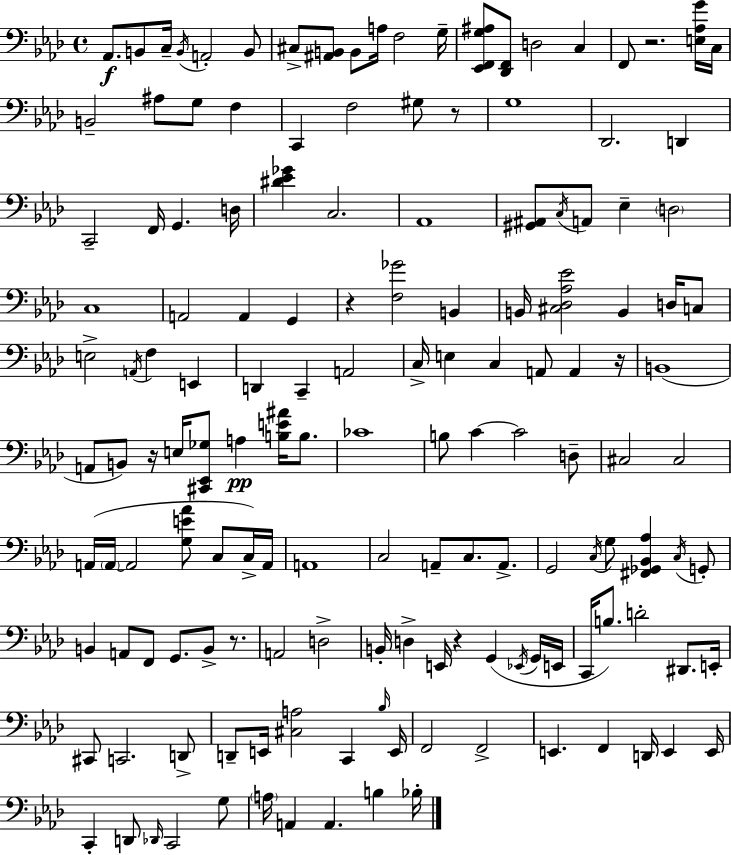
{
  \clef bass
  \time 4/4
  \defaultTimeSignature
  \key aes \major
  aes,8.\f b,8 c16-- \acciaccatura { b,16 } a,2-. b,8 | cis8-> <ais, b,>8 b,8 a16 f2 g16-- | <ees, f, g ais>8 <des, f,>8 d2 c4 | f,8 r2. <e aes g'>16 c16 | \break b,2-- ais8 g8 f4 | c,4 f2 gis8 r8 | g1 | des,2. d,4 | \break c,2-- f,16 g,4. d16 | <dis' ees' ges'>4 c2. | aes,1 | <gis, ais,>8 \acciaccatura { c16 } a,8 ees4-- \parenthesize d2 | \break c1 | a,2 a,4 g,4 | r4 <f ges'>2 b,4 | b,16 <cis des aes ees'>2 b,4 d16 c8 | \break e2-> \acciaccatura { a,16 } f4 e,4 | d,4 c,4-- a,2 | c16-> e4 c4 a,8 a,4 r16 | b,1( | \break a,8 b,8) r16 e16 <cis, ees, ges>8 a4\pp <b e' ais'>16 b8. | ces'1 | b8 c'4~ c'2 d8-- | cis2 cis2 | \break a,16( \parenthesize a,16~ a,2 <g e' aes'>8 c8 c16->) a,16 | a,1 | c2 a,8-- c8. a,8.-> | g,2 \acciaccatura { c16 } g8 <fis, ges, bes, aes>4 \acciaccatura { c16 } g,8-. | \break b,4 a,8 f,8 g,8. b,8-> r8. | a,2 d2-> | b,16-. d4-> e,16 r4 g,4( \acciaccatura { ees,16 } g,16 e,16 | c,16 b8.) d'2-. dis,8. e,16-. | \break cis,8 c,2. d,8-> | d,8-- e,16 <cis a>2 c,4 \grace { bes16 } e,16 | f,2 f,2-> | e,4. f,4 d,16 e,4 e,16 | \break c,4-. d,8 \grace { des,16 } c,2 g8 | \parenthesize a16 a,4 a,4. b4 bes16-. | \bar "|."
}